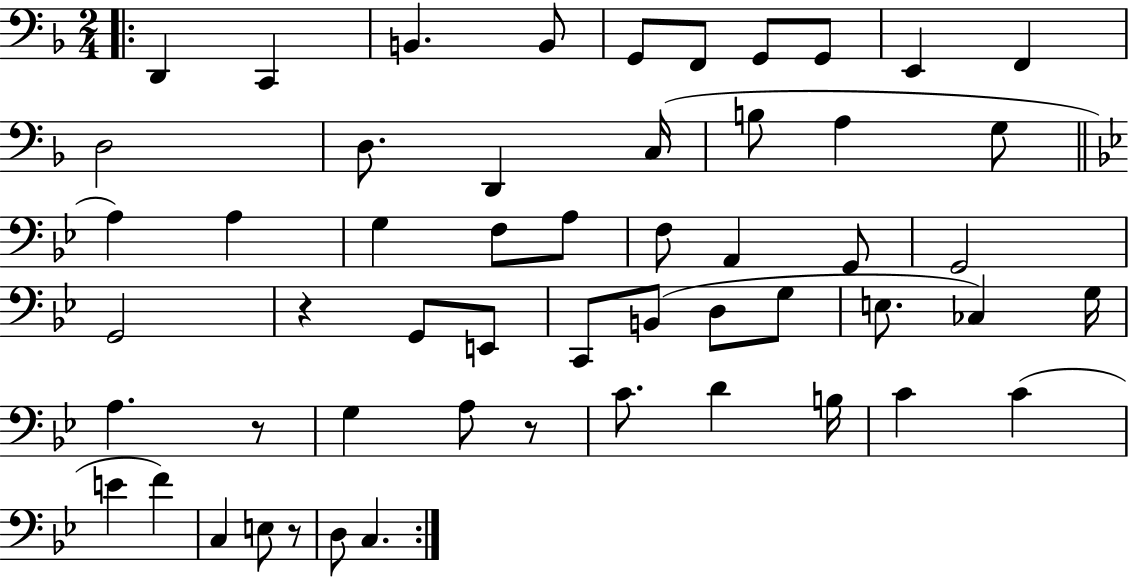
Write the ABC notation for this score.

X:1
T:
M:2/4
L:1/8
K:F clef=bass
|: D,,2 C,,2 | =B,,3 =B,, | G,, F,, G,, G,, | E,,2 F,,2 |
D,4 | D,3/2 D,,2 (C,/2 | =B, A,2 G, ||
K:Bb clef=bass
A,2) A,2 | G,2 F, A, | F, A,,2 G,, | G,,4 |
G,,4 | z2 G,, =E,, | C,, (=B,, D, G, | =E,3/2 _C,2) G,/2 |
A,3 z | G,2 A, z | C3/2 D2 =B,/2 | C2 (C2 |
=E2 F2) | C,2 =E, z | D, C,3 :|